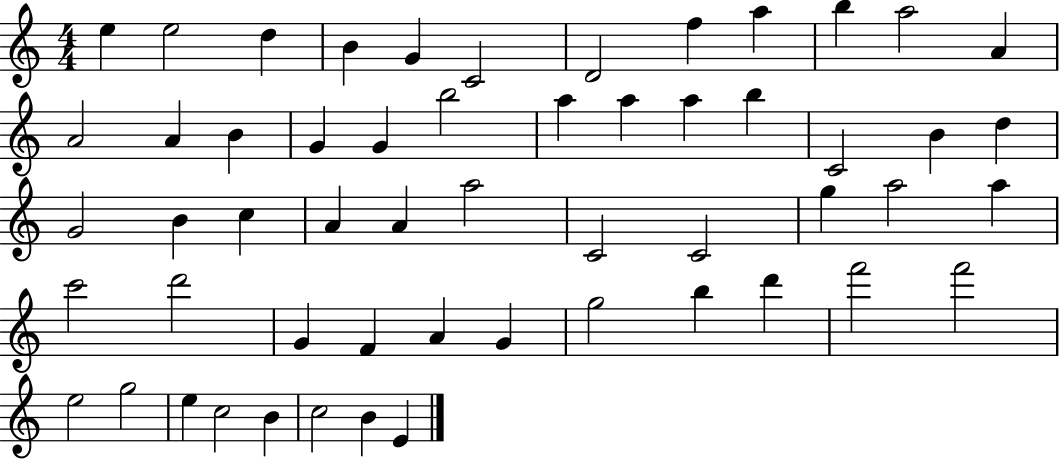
X:1
T:
M:4/4
L:1/8
K:C
e2 e4 d2 | B2 G2 C4 | D4 f2 a2 | b2 a4 A2 |
A4 A2 B2 | G2 G2 b4 | a2 a2 a2 b2 | C4 B2 d2 |
G4 B2 c2 | A2 A2 a4 | C4 C4 | g2 a4 a2 |
c'4 d'4 | G2 F2 A2 G2 | g4 b2 d'2 | f'4 f'4 |
e4 g4 | e2 c4 B2 | c4 B2 E2 |]